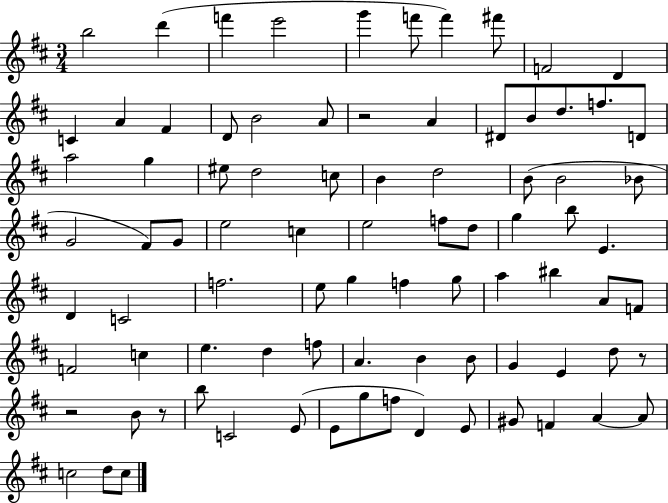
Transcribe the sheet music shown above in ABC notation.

X:1
T:
M:3/4
L:1/8
K:D
b4 (d'2 | =f'2 e'4 | g'2 =f' =f'2) ^f' | =F4 D2 |
=C2 A2 F2 | D B4 A | z4 A2 | ^D B =d3/2 =f3/2 =D |
a4 g2 | ^e d4 =c | B2 d4 | (B B4 _B |
G4 F) G | e4 =c2 | e4 =f d | g2 b E3 |
D2 =C4 | =f6 | e g2 =f2 g | a2 ^b2 A =F |
=F4 =c2 | e3 d2 =f | A3 B2 B | G2 E2 d z |
z4 B z | b =C4 (E | E g =f D2) E | ^G =F2 A2- A |
=c4 d =c |]